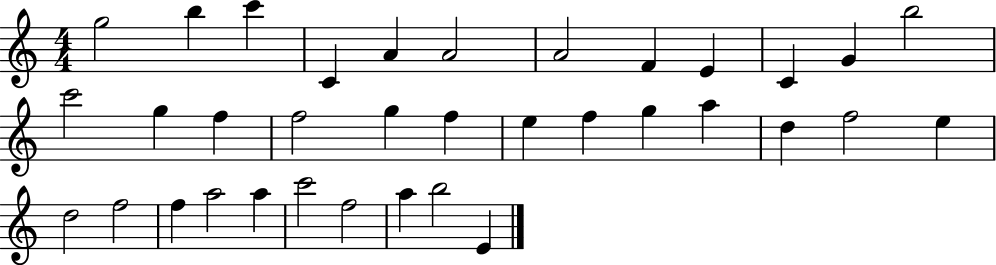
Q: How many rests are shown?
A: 0